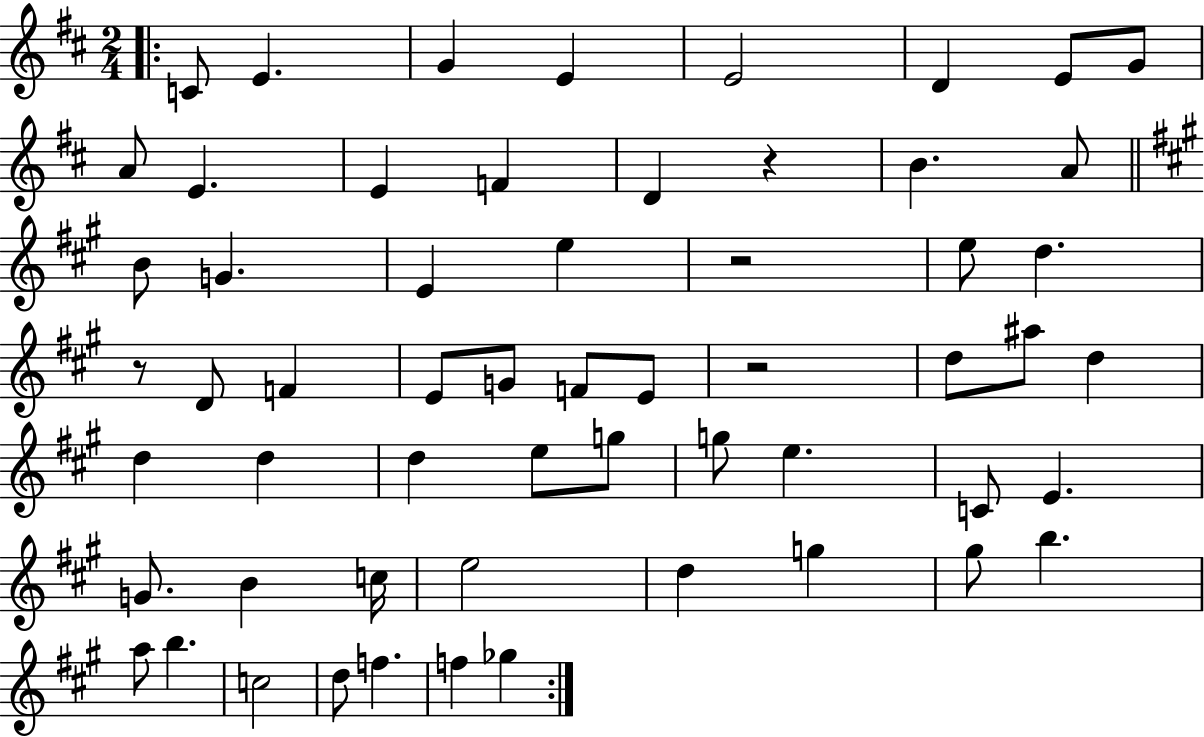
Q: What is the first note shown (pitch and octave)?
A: C4